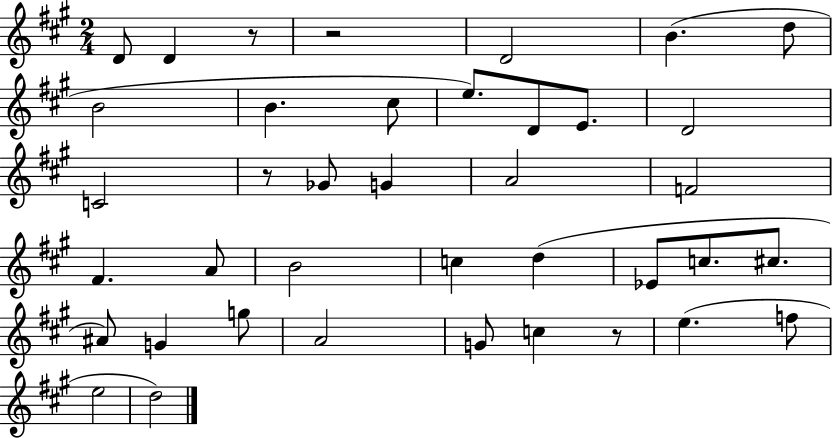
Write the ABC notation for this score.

X:1
T:
M:2/4
L:1/8
K:A
D D2 z | z4 | D4 | (B3 d |
B4 | B3 c | e3/2) D E3/2 | D4 |
=C4 | z _G =G2 | A4 | =F4 |
F3 A | B4 | =c2 (d2 | _E =c3/2 ^c3/2 |
^A) =G2 =g | A4 | =G =c2 z | (e3 =f |
e4 | d4) |]